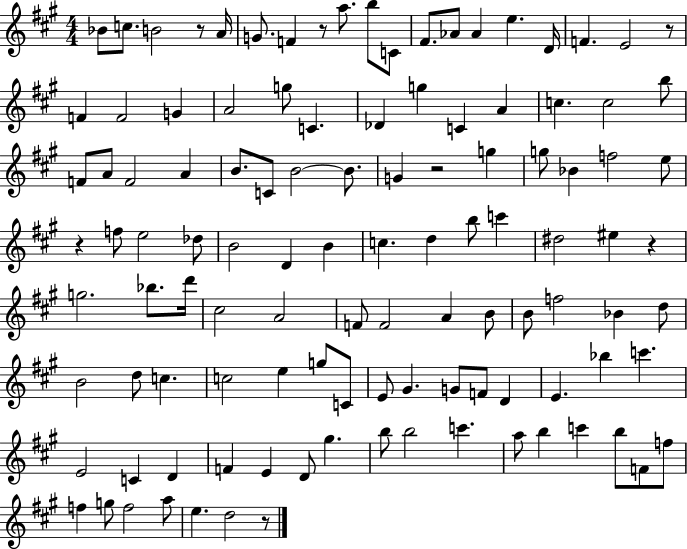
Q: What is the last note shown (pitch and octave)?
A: D5